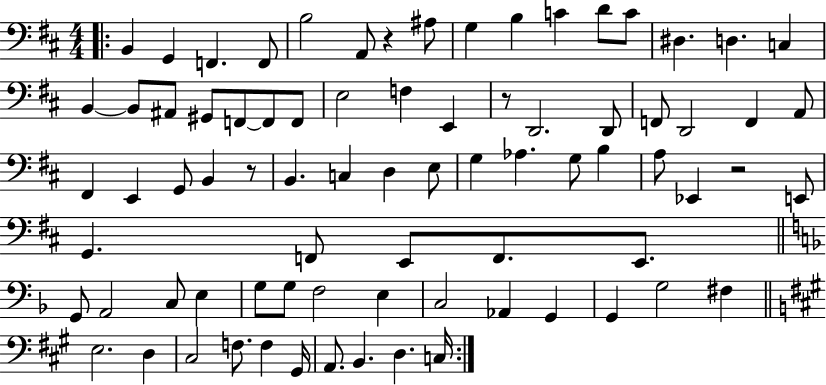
B2/q G2/q F2/q. F2/e B3/h A2/e R/q A#3/e G3/q B3/q C4/q D4/e C4/e D#3/q. D3/q. C3/q B2/q B2/e A#2/e G#2/e F2/e F2/e F2/e E3/h F3/q E2/q R/e D2/h. D2/e F2/e D2/h F2/q A2/e F#2/q E2/q G2/e B2/q R/e B2/q. C3/q D3/q E3/e G3/q Ab3/q. G3/e B3/q A3/e Eb2/q R/h E2/e G2/q. F2/e E2/e F2/e. E2/e. G2/e A2/h C3/e E3/q G3/e G3/e F3/h E3/q C3/h Ab2/q G2/q G2/q G3/h F#3/q E3/h. D3/q C#3/h F3/e. F3/q G#2/s A2/e. B2/q. D3/q. C3/s